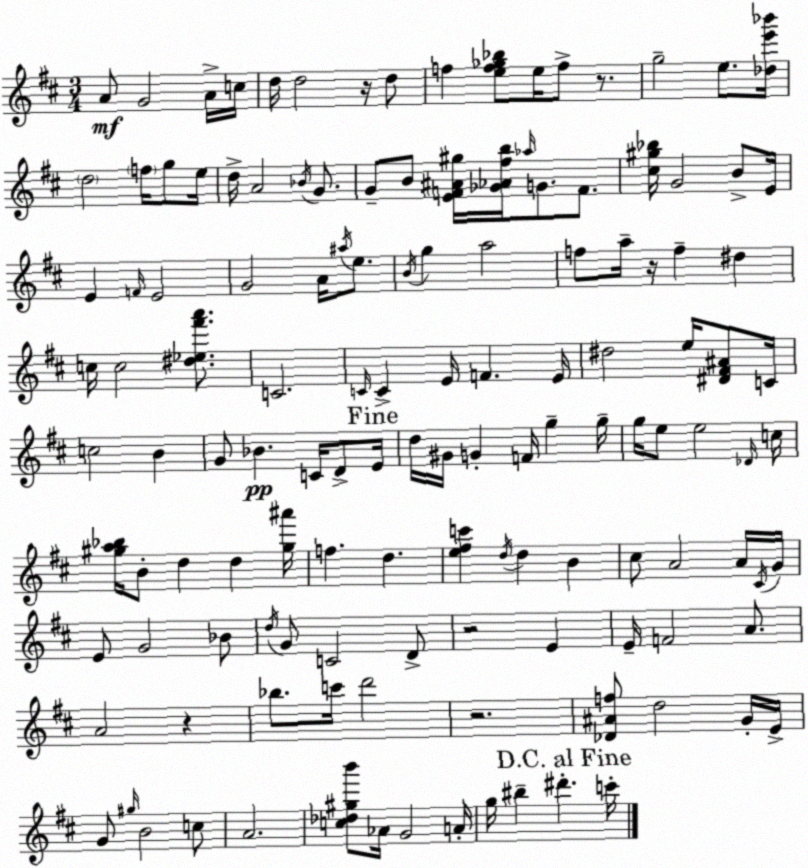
X:1
T:
M:3/4
L:1/8
K:D
!mf!A G4 !accent!A/2 =c/2 | d/2 d4 z/2 d | =f2 [e=f_g_b] e/2 !accent!=f z3/2 | !tenuto!g4 e3/2 [_de'_b']/2 |
d4 =f/2 g e/2 | !accent!d/2 A4 {/_B/2} G3/2 | !tenuto!G B [E=F^A^g]/2 [_G_A^fb]/2 {_a/2} =G3/2 =F3/2 | [c^g_b]/2 =G4 !accent!=B E/2 |
E2 {=F/2} E4 | G4 A/2 {/^a/2} e3/2 | {/B/2} g2 a4 | =f !tenuto!a/2 z/2 !tenuto!=f2 ^d2 |
=c/2 =c4 [^d_ef'a']3/2 | =C6 | {=C/2} !accent!=C2 E/2 =F3 E/2 | ^d4 e/2 [^DF^A] =C/2 |
=c4 B2 | G !pp!_B3 =C/2 !accent!D E/2 "^Fine"| d/2 ^G/2 .=G2 =F/2 !tenuto!=g2 !tenuto!=g/2 | g/2 e e4 {_D/2} =c/2 |
[^ga_b]/2 .=B d2 d2 [^g^a']/2 | =f3 d3 | [ef=c']2 {/d/2} d2 B2 | c A4 A/2 {/C/2} G/2 |
E G4 _B | {/d/2} G =C4 !accent!D | z4 E2 | !tenuto!E/2 =F4 A3/2 |
A4 z2 | _b3/2 =c'/2 d'4 | z6 | [_D^A=f] =d4 .G/2 !accent!E/2 |
G {^g/2} B4 =c | A6 | [=c_d^gb'] _A/2 =G4 .=A/2 | g/2 !tenuto!^b2 .^d'3 .=c'/2 "^D.C. al Fine"|]